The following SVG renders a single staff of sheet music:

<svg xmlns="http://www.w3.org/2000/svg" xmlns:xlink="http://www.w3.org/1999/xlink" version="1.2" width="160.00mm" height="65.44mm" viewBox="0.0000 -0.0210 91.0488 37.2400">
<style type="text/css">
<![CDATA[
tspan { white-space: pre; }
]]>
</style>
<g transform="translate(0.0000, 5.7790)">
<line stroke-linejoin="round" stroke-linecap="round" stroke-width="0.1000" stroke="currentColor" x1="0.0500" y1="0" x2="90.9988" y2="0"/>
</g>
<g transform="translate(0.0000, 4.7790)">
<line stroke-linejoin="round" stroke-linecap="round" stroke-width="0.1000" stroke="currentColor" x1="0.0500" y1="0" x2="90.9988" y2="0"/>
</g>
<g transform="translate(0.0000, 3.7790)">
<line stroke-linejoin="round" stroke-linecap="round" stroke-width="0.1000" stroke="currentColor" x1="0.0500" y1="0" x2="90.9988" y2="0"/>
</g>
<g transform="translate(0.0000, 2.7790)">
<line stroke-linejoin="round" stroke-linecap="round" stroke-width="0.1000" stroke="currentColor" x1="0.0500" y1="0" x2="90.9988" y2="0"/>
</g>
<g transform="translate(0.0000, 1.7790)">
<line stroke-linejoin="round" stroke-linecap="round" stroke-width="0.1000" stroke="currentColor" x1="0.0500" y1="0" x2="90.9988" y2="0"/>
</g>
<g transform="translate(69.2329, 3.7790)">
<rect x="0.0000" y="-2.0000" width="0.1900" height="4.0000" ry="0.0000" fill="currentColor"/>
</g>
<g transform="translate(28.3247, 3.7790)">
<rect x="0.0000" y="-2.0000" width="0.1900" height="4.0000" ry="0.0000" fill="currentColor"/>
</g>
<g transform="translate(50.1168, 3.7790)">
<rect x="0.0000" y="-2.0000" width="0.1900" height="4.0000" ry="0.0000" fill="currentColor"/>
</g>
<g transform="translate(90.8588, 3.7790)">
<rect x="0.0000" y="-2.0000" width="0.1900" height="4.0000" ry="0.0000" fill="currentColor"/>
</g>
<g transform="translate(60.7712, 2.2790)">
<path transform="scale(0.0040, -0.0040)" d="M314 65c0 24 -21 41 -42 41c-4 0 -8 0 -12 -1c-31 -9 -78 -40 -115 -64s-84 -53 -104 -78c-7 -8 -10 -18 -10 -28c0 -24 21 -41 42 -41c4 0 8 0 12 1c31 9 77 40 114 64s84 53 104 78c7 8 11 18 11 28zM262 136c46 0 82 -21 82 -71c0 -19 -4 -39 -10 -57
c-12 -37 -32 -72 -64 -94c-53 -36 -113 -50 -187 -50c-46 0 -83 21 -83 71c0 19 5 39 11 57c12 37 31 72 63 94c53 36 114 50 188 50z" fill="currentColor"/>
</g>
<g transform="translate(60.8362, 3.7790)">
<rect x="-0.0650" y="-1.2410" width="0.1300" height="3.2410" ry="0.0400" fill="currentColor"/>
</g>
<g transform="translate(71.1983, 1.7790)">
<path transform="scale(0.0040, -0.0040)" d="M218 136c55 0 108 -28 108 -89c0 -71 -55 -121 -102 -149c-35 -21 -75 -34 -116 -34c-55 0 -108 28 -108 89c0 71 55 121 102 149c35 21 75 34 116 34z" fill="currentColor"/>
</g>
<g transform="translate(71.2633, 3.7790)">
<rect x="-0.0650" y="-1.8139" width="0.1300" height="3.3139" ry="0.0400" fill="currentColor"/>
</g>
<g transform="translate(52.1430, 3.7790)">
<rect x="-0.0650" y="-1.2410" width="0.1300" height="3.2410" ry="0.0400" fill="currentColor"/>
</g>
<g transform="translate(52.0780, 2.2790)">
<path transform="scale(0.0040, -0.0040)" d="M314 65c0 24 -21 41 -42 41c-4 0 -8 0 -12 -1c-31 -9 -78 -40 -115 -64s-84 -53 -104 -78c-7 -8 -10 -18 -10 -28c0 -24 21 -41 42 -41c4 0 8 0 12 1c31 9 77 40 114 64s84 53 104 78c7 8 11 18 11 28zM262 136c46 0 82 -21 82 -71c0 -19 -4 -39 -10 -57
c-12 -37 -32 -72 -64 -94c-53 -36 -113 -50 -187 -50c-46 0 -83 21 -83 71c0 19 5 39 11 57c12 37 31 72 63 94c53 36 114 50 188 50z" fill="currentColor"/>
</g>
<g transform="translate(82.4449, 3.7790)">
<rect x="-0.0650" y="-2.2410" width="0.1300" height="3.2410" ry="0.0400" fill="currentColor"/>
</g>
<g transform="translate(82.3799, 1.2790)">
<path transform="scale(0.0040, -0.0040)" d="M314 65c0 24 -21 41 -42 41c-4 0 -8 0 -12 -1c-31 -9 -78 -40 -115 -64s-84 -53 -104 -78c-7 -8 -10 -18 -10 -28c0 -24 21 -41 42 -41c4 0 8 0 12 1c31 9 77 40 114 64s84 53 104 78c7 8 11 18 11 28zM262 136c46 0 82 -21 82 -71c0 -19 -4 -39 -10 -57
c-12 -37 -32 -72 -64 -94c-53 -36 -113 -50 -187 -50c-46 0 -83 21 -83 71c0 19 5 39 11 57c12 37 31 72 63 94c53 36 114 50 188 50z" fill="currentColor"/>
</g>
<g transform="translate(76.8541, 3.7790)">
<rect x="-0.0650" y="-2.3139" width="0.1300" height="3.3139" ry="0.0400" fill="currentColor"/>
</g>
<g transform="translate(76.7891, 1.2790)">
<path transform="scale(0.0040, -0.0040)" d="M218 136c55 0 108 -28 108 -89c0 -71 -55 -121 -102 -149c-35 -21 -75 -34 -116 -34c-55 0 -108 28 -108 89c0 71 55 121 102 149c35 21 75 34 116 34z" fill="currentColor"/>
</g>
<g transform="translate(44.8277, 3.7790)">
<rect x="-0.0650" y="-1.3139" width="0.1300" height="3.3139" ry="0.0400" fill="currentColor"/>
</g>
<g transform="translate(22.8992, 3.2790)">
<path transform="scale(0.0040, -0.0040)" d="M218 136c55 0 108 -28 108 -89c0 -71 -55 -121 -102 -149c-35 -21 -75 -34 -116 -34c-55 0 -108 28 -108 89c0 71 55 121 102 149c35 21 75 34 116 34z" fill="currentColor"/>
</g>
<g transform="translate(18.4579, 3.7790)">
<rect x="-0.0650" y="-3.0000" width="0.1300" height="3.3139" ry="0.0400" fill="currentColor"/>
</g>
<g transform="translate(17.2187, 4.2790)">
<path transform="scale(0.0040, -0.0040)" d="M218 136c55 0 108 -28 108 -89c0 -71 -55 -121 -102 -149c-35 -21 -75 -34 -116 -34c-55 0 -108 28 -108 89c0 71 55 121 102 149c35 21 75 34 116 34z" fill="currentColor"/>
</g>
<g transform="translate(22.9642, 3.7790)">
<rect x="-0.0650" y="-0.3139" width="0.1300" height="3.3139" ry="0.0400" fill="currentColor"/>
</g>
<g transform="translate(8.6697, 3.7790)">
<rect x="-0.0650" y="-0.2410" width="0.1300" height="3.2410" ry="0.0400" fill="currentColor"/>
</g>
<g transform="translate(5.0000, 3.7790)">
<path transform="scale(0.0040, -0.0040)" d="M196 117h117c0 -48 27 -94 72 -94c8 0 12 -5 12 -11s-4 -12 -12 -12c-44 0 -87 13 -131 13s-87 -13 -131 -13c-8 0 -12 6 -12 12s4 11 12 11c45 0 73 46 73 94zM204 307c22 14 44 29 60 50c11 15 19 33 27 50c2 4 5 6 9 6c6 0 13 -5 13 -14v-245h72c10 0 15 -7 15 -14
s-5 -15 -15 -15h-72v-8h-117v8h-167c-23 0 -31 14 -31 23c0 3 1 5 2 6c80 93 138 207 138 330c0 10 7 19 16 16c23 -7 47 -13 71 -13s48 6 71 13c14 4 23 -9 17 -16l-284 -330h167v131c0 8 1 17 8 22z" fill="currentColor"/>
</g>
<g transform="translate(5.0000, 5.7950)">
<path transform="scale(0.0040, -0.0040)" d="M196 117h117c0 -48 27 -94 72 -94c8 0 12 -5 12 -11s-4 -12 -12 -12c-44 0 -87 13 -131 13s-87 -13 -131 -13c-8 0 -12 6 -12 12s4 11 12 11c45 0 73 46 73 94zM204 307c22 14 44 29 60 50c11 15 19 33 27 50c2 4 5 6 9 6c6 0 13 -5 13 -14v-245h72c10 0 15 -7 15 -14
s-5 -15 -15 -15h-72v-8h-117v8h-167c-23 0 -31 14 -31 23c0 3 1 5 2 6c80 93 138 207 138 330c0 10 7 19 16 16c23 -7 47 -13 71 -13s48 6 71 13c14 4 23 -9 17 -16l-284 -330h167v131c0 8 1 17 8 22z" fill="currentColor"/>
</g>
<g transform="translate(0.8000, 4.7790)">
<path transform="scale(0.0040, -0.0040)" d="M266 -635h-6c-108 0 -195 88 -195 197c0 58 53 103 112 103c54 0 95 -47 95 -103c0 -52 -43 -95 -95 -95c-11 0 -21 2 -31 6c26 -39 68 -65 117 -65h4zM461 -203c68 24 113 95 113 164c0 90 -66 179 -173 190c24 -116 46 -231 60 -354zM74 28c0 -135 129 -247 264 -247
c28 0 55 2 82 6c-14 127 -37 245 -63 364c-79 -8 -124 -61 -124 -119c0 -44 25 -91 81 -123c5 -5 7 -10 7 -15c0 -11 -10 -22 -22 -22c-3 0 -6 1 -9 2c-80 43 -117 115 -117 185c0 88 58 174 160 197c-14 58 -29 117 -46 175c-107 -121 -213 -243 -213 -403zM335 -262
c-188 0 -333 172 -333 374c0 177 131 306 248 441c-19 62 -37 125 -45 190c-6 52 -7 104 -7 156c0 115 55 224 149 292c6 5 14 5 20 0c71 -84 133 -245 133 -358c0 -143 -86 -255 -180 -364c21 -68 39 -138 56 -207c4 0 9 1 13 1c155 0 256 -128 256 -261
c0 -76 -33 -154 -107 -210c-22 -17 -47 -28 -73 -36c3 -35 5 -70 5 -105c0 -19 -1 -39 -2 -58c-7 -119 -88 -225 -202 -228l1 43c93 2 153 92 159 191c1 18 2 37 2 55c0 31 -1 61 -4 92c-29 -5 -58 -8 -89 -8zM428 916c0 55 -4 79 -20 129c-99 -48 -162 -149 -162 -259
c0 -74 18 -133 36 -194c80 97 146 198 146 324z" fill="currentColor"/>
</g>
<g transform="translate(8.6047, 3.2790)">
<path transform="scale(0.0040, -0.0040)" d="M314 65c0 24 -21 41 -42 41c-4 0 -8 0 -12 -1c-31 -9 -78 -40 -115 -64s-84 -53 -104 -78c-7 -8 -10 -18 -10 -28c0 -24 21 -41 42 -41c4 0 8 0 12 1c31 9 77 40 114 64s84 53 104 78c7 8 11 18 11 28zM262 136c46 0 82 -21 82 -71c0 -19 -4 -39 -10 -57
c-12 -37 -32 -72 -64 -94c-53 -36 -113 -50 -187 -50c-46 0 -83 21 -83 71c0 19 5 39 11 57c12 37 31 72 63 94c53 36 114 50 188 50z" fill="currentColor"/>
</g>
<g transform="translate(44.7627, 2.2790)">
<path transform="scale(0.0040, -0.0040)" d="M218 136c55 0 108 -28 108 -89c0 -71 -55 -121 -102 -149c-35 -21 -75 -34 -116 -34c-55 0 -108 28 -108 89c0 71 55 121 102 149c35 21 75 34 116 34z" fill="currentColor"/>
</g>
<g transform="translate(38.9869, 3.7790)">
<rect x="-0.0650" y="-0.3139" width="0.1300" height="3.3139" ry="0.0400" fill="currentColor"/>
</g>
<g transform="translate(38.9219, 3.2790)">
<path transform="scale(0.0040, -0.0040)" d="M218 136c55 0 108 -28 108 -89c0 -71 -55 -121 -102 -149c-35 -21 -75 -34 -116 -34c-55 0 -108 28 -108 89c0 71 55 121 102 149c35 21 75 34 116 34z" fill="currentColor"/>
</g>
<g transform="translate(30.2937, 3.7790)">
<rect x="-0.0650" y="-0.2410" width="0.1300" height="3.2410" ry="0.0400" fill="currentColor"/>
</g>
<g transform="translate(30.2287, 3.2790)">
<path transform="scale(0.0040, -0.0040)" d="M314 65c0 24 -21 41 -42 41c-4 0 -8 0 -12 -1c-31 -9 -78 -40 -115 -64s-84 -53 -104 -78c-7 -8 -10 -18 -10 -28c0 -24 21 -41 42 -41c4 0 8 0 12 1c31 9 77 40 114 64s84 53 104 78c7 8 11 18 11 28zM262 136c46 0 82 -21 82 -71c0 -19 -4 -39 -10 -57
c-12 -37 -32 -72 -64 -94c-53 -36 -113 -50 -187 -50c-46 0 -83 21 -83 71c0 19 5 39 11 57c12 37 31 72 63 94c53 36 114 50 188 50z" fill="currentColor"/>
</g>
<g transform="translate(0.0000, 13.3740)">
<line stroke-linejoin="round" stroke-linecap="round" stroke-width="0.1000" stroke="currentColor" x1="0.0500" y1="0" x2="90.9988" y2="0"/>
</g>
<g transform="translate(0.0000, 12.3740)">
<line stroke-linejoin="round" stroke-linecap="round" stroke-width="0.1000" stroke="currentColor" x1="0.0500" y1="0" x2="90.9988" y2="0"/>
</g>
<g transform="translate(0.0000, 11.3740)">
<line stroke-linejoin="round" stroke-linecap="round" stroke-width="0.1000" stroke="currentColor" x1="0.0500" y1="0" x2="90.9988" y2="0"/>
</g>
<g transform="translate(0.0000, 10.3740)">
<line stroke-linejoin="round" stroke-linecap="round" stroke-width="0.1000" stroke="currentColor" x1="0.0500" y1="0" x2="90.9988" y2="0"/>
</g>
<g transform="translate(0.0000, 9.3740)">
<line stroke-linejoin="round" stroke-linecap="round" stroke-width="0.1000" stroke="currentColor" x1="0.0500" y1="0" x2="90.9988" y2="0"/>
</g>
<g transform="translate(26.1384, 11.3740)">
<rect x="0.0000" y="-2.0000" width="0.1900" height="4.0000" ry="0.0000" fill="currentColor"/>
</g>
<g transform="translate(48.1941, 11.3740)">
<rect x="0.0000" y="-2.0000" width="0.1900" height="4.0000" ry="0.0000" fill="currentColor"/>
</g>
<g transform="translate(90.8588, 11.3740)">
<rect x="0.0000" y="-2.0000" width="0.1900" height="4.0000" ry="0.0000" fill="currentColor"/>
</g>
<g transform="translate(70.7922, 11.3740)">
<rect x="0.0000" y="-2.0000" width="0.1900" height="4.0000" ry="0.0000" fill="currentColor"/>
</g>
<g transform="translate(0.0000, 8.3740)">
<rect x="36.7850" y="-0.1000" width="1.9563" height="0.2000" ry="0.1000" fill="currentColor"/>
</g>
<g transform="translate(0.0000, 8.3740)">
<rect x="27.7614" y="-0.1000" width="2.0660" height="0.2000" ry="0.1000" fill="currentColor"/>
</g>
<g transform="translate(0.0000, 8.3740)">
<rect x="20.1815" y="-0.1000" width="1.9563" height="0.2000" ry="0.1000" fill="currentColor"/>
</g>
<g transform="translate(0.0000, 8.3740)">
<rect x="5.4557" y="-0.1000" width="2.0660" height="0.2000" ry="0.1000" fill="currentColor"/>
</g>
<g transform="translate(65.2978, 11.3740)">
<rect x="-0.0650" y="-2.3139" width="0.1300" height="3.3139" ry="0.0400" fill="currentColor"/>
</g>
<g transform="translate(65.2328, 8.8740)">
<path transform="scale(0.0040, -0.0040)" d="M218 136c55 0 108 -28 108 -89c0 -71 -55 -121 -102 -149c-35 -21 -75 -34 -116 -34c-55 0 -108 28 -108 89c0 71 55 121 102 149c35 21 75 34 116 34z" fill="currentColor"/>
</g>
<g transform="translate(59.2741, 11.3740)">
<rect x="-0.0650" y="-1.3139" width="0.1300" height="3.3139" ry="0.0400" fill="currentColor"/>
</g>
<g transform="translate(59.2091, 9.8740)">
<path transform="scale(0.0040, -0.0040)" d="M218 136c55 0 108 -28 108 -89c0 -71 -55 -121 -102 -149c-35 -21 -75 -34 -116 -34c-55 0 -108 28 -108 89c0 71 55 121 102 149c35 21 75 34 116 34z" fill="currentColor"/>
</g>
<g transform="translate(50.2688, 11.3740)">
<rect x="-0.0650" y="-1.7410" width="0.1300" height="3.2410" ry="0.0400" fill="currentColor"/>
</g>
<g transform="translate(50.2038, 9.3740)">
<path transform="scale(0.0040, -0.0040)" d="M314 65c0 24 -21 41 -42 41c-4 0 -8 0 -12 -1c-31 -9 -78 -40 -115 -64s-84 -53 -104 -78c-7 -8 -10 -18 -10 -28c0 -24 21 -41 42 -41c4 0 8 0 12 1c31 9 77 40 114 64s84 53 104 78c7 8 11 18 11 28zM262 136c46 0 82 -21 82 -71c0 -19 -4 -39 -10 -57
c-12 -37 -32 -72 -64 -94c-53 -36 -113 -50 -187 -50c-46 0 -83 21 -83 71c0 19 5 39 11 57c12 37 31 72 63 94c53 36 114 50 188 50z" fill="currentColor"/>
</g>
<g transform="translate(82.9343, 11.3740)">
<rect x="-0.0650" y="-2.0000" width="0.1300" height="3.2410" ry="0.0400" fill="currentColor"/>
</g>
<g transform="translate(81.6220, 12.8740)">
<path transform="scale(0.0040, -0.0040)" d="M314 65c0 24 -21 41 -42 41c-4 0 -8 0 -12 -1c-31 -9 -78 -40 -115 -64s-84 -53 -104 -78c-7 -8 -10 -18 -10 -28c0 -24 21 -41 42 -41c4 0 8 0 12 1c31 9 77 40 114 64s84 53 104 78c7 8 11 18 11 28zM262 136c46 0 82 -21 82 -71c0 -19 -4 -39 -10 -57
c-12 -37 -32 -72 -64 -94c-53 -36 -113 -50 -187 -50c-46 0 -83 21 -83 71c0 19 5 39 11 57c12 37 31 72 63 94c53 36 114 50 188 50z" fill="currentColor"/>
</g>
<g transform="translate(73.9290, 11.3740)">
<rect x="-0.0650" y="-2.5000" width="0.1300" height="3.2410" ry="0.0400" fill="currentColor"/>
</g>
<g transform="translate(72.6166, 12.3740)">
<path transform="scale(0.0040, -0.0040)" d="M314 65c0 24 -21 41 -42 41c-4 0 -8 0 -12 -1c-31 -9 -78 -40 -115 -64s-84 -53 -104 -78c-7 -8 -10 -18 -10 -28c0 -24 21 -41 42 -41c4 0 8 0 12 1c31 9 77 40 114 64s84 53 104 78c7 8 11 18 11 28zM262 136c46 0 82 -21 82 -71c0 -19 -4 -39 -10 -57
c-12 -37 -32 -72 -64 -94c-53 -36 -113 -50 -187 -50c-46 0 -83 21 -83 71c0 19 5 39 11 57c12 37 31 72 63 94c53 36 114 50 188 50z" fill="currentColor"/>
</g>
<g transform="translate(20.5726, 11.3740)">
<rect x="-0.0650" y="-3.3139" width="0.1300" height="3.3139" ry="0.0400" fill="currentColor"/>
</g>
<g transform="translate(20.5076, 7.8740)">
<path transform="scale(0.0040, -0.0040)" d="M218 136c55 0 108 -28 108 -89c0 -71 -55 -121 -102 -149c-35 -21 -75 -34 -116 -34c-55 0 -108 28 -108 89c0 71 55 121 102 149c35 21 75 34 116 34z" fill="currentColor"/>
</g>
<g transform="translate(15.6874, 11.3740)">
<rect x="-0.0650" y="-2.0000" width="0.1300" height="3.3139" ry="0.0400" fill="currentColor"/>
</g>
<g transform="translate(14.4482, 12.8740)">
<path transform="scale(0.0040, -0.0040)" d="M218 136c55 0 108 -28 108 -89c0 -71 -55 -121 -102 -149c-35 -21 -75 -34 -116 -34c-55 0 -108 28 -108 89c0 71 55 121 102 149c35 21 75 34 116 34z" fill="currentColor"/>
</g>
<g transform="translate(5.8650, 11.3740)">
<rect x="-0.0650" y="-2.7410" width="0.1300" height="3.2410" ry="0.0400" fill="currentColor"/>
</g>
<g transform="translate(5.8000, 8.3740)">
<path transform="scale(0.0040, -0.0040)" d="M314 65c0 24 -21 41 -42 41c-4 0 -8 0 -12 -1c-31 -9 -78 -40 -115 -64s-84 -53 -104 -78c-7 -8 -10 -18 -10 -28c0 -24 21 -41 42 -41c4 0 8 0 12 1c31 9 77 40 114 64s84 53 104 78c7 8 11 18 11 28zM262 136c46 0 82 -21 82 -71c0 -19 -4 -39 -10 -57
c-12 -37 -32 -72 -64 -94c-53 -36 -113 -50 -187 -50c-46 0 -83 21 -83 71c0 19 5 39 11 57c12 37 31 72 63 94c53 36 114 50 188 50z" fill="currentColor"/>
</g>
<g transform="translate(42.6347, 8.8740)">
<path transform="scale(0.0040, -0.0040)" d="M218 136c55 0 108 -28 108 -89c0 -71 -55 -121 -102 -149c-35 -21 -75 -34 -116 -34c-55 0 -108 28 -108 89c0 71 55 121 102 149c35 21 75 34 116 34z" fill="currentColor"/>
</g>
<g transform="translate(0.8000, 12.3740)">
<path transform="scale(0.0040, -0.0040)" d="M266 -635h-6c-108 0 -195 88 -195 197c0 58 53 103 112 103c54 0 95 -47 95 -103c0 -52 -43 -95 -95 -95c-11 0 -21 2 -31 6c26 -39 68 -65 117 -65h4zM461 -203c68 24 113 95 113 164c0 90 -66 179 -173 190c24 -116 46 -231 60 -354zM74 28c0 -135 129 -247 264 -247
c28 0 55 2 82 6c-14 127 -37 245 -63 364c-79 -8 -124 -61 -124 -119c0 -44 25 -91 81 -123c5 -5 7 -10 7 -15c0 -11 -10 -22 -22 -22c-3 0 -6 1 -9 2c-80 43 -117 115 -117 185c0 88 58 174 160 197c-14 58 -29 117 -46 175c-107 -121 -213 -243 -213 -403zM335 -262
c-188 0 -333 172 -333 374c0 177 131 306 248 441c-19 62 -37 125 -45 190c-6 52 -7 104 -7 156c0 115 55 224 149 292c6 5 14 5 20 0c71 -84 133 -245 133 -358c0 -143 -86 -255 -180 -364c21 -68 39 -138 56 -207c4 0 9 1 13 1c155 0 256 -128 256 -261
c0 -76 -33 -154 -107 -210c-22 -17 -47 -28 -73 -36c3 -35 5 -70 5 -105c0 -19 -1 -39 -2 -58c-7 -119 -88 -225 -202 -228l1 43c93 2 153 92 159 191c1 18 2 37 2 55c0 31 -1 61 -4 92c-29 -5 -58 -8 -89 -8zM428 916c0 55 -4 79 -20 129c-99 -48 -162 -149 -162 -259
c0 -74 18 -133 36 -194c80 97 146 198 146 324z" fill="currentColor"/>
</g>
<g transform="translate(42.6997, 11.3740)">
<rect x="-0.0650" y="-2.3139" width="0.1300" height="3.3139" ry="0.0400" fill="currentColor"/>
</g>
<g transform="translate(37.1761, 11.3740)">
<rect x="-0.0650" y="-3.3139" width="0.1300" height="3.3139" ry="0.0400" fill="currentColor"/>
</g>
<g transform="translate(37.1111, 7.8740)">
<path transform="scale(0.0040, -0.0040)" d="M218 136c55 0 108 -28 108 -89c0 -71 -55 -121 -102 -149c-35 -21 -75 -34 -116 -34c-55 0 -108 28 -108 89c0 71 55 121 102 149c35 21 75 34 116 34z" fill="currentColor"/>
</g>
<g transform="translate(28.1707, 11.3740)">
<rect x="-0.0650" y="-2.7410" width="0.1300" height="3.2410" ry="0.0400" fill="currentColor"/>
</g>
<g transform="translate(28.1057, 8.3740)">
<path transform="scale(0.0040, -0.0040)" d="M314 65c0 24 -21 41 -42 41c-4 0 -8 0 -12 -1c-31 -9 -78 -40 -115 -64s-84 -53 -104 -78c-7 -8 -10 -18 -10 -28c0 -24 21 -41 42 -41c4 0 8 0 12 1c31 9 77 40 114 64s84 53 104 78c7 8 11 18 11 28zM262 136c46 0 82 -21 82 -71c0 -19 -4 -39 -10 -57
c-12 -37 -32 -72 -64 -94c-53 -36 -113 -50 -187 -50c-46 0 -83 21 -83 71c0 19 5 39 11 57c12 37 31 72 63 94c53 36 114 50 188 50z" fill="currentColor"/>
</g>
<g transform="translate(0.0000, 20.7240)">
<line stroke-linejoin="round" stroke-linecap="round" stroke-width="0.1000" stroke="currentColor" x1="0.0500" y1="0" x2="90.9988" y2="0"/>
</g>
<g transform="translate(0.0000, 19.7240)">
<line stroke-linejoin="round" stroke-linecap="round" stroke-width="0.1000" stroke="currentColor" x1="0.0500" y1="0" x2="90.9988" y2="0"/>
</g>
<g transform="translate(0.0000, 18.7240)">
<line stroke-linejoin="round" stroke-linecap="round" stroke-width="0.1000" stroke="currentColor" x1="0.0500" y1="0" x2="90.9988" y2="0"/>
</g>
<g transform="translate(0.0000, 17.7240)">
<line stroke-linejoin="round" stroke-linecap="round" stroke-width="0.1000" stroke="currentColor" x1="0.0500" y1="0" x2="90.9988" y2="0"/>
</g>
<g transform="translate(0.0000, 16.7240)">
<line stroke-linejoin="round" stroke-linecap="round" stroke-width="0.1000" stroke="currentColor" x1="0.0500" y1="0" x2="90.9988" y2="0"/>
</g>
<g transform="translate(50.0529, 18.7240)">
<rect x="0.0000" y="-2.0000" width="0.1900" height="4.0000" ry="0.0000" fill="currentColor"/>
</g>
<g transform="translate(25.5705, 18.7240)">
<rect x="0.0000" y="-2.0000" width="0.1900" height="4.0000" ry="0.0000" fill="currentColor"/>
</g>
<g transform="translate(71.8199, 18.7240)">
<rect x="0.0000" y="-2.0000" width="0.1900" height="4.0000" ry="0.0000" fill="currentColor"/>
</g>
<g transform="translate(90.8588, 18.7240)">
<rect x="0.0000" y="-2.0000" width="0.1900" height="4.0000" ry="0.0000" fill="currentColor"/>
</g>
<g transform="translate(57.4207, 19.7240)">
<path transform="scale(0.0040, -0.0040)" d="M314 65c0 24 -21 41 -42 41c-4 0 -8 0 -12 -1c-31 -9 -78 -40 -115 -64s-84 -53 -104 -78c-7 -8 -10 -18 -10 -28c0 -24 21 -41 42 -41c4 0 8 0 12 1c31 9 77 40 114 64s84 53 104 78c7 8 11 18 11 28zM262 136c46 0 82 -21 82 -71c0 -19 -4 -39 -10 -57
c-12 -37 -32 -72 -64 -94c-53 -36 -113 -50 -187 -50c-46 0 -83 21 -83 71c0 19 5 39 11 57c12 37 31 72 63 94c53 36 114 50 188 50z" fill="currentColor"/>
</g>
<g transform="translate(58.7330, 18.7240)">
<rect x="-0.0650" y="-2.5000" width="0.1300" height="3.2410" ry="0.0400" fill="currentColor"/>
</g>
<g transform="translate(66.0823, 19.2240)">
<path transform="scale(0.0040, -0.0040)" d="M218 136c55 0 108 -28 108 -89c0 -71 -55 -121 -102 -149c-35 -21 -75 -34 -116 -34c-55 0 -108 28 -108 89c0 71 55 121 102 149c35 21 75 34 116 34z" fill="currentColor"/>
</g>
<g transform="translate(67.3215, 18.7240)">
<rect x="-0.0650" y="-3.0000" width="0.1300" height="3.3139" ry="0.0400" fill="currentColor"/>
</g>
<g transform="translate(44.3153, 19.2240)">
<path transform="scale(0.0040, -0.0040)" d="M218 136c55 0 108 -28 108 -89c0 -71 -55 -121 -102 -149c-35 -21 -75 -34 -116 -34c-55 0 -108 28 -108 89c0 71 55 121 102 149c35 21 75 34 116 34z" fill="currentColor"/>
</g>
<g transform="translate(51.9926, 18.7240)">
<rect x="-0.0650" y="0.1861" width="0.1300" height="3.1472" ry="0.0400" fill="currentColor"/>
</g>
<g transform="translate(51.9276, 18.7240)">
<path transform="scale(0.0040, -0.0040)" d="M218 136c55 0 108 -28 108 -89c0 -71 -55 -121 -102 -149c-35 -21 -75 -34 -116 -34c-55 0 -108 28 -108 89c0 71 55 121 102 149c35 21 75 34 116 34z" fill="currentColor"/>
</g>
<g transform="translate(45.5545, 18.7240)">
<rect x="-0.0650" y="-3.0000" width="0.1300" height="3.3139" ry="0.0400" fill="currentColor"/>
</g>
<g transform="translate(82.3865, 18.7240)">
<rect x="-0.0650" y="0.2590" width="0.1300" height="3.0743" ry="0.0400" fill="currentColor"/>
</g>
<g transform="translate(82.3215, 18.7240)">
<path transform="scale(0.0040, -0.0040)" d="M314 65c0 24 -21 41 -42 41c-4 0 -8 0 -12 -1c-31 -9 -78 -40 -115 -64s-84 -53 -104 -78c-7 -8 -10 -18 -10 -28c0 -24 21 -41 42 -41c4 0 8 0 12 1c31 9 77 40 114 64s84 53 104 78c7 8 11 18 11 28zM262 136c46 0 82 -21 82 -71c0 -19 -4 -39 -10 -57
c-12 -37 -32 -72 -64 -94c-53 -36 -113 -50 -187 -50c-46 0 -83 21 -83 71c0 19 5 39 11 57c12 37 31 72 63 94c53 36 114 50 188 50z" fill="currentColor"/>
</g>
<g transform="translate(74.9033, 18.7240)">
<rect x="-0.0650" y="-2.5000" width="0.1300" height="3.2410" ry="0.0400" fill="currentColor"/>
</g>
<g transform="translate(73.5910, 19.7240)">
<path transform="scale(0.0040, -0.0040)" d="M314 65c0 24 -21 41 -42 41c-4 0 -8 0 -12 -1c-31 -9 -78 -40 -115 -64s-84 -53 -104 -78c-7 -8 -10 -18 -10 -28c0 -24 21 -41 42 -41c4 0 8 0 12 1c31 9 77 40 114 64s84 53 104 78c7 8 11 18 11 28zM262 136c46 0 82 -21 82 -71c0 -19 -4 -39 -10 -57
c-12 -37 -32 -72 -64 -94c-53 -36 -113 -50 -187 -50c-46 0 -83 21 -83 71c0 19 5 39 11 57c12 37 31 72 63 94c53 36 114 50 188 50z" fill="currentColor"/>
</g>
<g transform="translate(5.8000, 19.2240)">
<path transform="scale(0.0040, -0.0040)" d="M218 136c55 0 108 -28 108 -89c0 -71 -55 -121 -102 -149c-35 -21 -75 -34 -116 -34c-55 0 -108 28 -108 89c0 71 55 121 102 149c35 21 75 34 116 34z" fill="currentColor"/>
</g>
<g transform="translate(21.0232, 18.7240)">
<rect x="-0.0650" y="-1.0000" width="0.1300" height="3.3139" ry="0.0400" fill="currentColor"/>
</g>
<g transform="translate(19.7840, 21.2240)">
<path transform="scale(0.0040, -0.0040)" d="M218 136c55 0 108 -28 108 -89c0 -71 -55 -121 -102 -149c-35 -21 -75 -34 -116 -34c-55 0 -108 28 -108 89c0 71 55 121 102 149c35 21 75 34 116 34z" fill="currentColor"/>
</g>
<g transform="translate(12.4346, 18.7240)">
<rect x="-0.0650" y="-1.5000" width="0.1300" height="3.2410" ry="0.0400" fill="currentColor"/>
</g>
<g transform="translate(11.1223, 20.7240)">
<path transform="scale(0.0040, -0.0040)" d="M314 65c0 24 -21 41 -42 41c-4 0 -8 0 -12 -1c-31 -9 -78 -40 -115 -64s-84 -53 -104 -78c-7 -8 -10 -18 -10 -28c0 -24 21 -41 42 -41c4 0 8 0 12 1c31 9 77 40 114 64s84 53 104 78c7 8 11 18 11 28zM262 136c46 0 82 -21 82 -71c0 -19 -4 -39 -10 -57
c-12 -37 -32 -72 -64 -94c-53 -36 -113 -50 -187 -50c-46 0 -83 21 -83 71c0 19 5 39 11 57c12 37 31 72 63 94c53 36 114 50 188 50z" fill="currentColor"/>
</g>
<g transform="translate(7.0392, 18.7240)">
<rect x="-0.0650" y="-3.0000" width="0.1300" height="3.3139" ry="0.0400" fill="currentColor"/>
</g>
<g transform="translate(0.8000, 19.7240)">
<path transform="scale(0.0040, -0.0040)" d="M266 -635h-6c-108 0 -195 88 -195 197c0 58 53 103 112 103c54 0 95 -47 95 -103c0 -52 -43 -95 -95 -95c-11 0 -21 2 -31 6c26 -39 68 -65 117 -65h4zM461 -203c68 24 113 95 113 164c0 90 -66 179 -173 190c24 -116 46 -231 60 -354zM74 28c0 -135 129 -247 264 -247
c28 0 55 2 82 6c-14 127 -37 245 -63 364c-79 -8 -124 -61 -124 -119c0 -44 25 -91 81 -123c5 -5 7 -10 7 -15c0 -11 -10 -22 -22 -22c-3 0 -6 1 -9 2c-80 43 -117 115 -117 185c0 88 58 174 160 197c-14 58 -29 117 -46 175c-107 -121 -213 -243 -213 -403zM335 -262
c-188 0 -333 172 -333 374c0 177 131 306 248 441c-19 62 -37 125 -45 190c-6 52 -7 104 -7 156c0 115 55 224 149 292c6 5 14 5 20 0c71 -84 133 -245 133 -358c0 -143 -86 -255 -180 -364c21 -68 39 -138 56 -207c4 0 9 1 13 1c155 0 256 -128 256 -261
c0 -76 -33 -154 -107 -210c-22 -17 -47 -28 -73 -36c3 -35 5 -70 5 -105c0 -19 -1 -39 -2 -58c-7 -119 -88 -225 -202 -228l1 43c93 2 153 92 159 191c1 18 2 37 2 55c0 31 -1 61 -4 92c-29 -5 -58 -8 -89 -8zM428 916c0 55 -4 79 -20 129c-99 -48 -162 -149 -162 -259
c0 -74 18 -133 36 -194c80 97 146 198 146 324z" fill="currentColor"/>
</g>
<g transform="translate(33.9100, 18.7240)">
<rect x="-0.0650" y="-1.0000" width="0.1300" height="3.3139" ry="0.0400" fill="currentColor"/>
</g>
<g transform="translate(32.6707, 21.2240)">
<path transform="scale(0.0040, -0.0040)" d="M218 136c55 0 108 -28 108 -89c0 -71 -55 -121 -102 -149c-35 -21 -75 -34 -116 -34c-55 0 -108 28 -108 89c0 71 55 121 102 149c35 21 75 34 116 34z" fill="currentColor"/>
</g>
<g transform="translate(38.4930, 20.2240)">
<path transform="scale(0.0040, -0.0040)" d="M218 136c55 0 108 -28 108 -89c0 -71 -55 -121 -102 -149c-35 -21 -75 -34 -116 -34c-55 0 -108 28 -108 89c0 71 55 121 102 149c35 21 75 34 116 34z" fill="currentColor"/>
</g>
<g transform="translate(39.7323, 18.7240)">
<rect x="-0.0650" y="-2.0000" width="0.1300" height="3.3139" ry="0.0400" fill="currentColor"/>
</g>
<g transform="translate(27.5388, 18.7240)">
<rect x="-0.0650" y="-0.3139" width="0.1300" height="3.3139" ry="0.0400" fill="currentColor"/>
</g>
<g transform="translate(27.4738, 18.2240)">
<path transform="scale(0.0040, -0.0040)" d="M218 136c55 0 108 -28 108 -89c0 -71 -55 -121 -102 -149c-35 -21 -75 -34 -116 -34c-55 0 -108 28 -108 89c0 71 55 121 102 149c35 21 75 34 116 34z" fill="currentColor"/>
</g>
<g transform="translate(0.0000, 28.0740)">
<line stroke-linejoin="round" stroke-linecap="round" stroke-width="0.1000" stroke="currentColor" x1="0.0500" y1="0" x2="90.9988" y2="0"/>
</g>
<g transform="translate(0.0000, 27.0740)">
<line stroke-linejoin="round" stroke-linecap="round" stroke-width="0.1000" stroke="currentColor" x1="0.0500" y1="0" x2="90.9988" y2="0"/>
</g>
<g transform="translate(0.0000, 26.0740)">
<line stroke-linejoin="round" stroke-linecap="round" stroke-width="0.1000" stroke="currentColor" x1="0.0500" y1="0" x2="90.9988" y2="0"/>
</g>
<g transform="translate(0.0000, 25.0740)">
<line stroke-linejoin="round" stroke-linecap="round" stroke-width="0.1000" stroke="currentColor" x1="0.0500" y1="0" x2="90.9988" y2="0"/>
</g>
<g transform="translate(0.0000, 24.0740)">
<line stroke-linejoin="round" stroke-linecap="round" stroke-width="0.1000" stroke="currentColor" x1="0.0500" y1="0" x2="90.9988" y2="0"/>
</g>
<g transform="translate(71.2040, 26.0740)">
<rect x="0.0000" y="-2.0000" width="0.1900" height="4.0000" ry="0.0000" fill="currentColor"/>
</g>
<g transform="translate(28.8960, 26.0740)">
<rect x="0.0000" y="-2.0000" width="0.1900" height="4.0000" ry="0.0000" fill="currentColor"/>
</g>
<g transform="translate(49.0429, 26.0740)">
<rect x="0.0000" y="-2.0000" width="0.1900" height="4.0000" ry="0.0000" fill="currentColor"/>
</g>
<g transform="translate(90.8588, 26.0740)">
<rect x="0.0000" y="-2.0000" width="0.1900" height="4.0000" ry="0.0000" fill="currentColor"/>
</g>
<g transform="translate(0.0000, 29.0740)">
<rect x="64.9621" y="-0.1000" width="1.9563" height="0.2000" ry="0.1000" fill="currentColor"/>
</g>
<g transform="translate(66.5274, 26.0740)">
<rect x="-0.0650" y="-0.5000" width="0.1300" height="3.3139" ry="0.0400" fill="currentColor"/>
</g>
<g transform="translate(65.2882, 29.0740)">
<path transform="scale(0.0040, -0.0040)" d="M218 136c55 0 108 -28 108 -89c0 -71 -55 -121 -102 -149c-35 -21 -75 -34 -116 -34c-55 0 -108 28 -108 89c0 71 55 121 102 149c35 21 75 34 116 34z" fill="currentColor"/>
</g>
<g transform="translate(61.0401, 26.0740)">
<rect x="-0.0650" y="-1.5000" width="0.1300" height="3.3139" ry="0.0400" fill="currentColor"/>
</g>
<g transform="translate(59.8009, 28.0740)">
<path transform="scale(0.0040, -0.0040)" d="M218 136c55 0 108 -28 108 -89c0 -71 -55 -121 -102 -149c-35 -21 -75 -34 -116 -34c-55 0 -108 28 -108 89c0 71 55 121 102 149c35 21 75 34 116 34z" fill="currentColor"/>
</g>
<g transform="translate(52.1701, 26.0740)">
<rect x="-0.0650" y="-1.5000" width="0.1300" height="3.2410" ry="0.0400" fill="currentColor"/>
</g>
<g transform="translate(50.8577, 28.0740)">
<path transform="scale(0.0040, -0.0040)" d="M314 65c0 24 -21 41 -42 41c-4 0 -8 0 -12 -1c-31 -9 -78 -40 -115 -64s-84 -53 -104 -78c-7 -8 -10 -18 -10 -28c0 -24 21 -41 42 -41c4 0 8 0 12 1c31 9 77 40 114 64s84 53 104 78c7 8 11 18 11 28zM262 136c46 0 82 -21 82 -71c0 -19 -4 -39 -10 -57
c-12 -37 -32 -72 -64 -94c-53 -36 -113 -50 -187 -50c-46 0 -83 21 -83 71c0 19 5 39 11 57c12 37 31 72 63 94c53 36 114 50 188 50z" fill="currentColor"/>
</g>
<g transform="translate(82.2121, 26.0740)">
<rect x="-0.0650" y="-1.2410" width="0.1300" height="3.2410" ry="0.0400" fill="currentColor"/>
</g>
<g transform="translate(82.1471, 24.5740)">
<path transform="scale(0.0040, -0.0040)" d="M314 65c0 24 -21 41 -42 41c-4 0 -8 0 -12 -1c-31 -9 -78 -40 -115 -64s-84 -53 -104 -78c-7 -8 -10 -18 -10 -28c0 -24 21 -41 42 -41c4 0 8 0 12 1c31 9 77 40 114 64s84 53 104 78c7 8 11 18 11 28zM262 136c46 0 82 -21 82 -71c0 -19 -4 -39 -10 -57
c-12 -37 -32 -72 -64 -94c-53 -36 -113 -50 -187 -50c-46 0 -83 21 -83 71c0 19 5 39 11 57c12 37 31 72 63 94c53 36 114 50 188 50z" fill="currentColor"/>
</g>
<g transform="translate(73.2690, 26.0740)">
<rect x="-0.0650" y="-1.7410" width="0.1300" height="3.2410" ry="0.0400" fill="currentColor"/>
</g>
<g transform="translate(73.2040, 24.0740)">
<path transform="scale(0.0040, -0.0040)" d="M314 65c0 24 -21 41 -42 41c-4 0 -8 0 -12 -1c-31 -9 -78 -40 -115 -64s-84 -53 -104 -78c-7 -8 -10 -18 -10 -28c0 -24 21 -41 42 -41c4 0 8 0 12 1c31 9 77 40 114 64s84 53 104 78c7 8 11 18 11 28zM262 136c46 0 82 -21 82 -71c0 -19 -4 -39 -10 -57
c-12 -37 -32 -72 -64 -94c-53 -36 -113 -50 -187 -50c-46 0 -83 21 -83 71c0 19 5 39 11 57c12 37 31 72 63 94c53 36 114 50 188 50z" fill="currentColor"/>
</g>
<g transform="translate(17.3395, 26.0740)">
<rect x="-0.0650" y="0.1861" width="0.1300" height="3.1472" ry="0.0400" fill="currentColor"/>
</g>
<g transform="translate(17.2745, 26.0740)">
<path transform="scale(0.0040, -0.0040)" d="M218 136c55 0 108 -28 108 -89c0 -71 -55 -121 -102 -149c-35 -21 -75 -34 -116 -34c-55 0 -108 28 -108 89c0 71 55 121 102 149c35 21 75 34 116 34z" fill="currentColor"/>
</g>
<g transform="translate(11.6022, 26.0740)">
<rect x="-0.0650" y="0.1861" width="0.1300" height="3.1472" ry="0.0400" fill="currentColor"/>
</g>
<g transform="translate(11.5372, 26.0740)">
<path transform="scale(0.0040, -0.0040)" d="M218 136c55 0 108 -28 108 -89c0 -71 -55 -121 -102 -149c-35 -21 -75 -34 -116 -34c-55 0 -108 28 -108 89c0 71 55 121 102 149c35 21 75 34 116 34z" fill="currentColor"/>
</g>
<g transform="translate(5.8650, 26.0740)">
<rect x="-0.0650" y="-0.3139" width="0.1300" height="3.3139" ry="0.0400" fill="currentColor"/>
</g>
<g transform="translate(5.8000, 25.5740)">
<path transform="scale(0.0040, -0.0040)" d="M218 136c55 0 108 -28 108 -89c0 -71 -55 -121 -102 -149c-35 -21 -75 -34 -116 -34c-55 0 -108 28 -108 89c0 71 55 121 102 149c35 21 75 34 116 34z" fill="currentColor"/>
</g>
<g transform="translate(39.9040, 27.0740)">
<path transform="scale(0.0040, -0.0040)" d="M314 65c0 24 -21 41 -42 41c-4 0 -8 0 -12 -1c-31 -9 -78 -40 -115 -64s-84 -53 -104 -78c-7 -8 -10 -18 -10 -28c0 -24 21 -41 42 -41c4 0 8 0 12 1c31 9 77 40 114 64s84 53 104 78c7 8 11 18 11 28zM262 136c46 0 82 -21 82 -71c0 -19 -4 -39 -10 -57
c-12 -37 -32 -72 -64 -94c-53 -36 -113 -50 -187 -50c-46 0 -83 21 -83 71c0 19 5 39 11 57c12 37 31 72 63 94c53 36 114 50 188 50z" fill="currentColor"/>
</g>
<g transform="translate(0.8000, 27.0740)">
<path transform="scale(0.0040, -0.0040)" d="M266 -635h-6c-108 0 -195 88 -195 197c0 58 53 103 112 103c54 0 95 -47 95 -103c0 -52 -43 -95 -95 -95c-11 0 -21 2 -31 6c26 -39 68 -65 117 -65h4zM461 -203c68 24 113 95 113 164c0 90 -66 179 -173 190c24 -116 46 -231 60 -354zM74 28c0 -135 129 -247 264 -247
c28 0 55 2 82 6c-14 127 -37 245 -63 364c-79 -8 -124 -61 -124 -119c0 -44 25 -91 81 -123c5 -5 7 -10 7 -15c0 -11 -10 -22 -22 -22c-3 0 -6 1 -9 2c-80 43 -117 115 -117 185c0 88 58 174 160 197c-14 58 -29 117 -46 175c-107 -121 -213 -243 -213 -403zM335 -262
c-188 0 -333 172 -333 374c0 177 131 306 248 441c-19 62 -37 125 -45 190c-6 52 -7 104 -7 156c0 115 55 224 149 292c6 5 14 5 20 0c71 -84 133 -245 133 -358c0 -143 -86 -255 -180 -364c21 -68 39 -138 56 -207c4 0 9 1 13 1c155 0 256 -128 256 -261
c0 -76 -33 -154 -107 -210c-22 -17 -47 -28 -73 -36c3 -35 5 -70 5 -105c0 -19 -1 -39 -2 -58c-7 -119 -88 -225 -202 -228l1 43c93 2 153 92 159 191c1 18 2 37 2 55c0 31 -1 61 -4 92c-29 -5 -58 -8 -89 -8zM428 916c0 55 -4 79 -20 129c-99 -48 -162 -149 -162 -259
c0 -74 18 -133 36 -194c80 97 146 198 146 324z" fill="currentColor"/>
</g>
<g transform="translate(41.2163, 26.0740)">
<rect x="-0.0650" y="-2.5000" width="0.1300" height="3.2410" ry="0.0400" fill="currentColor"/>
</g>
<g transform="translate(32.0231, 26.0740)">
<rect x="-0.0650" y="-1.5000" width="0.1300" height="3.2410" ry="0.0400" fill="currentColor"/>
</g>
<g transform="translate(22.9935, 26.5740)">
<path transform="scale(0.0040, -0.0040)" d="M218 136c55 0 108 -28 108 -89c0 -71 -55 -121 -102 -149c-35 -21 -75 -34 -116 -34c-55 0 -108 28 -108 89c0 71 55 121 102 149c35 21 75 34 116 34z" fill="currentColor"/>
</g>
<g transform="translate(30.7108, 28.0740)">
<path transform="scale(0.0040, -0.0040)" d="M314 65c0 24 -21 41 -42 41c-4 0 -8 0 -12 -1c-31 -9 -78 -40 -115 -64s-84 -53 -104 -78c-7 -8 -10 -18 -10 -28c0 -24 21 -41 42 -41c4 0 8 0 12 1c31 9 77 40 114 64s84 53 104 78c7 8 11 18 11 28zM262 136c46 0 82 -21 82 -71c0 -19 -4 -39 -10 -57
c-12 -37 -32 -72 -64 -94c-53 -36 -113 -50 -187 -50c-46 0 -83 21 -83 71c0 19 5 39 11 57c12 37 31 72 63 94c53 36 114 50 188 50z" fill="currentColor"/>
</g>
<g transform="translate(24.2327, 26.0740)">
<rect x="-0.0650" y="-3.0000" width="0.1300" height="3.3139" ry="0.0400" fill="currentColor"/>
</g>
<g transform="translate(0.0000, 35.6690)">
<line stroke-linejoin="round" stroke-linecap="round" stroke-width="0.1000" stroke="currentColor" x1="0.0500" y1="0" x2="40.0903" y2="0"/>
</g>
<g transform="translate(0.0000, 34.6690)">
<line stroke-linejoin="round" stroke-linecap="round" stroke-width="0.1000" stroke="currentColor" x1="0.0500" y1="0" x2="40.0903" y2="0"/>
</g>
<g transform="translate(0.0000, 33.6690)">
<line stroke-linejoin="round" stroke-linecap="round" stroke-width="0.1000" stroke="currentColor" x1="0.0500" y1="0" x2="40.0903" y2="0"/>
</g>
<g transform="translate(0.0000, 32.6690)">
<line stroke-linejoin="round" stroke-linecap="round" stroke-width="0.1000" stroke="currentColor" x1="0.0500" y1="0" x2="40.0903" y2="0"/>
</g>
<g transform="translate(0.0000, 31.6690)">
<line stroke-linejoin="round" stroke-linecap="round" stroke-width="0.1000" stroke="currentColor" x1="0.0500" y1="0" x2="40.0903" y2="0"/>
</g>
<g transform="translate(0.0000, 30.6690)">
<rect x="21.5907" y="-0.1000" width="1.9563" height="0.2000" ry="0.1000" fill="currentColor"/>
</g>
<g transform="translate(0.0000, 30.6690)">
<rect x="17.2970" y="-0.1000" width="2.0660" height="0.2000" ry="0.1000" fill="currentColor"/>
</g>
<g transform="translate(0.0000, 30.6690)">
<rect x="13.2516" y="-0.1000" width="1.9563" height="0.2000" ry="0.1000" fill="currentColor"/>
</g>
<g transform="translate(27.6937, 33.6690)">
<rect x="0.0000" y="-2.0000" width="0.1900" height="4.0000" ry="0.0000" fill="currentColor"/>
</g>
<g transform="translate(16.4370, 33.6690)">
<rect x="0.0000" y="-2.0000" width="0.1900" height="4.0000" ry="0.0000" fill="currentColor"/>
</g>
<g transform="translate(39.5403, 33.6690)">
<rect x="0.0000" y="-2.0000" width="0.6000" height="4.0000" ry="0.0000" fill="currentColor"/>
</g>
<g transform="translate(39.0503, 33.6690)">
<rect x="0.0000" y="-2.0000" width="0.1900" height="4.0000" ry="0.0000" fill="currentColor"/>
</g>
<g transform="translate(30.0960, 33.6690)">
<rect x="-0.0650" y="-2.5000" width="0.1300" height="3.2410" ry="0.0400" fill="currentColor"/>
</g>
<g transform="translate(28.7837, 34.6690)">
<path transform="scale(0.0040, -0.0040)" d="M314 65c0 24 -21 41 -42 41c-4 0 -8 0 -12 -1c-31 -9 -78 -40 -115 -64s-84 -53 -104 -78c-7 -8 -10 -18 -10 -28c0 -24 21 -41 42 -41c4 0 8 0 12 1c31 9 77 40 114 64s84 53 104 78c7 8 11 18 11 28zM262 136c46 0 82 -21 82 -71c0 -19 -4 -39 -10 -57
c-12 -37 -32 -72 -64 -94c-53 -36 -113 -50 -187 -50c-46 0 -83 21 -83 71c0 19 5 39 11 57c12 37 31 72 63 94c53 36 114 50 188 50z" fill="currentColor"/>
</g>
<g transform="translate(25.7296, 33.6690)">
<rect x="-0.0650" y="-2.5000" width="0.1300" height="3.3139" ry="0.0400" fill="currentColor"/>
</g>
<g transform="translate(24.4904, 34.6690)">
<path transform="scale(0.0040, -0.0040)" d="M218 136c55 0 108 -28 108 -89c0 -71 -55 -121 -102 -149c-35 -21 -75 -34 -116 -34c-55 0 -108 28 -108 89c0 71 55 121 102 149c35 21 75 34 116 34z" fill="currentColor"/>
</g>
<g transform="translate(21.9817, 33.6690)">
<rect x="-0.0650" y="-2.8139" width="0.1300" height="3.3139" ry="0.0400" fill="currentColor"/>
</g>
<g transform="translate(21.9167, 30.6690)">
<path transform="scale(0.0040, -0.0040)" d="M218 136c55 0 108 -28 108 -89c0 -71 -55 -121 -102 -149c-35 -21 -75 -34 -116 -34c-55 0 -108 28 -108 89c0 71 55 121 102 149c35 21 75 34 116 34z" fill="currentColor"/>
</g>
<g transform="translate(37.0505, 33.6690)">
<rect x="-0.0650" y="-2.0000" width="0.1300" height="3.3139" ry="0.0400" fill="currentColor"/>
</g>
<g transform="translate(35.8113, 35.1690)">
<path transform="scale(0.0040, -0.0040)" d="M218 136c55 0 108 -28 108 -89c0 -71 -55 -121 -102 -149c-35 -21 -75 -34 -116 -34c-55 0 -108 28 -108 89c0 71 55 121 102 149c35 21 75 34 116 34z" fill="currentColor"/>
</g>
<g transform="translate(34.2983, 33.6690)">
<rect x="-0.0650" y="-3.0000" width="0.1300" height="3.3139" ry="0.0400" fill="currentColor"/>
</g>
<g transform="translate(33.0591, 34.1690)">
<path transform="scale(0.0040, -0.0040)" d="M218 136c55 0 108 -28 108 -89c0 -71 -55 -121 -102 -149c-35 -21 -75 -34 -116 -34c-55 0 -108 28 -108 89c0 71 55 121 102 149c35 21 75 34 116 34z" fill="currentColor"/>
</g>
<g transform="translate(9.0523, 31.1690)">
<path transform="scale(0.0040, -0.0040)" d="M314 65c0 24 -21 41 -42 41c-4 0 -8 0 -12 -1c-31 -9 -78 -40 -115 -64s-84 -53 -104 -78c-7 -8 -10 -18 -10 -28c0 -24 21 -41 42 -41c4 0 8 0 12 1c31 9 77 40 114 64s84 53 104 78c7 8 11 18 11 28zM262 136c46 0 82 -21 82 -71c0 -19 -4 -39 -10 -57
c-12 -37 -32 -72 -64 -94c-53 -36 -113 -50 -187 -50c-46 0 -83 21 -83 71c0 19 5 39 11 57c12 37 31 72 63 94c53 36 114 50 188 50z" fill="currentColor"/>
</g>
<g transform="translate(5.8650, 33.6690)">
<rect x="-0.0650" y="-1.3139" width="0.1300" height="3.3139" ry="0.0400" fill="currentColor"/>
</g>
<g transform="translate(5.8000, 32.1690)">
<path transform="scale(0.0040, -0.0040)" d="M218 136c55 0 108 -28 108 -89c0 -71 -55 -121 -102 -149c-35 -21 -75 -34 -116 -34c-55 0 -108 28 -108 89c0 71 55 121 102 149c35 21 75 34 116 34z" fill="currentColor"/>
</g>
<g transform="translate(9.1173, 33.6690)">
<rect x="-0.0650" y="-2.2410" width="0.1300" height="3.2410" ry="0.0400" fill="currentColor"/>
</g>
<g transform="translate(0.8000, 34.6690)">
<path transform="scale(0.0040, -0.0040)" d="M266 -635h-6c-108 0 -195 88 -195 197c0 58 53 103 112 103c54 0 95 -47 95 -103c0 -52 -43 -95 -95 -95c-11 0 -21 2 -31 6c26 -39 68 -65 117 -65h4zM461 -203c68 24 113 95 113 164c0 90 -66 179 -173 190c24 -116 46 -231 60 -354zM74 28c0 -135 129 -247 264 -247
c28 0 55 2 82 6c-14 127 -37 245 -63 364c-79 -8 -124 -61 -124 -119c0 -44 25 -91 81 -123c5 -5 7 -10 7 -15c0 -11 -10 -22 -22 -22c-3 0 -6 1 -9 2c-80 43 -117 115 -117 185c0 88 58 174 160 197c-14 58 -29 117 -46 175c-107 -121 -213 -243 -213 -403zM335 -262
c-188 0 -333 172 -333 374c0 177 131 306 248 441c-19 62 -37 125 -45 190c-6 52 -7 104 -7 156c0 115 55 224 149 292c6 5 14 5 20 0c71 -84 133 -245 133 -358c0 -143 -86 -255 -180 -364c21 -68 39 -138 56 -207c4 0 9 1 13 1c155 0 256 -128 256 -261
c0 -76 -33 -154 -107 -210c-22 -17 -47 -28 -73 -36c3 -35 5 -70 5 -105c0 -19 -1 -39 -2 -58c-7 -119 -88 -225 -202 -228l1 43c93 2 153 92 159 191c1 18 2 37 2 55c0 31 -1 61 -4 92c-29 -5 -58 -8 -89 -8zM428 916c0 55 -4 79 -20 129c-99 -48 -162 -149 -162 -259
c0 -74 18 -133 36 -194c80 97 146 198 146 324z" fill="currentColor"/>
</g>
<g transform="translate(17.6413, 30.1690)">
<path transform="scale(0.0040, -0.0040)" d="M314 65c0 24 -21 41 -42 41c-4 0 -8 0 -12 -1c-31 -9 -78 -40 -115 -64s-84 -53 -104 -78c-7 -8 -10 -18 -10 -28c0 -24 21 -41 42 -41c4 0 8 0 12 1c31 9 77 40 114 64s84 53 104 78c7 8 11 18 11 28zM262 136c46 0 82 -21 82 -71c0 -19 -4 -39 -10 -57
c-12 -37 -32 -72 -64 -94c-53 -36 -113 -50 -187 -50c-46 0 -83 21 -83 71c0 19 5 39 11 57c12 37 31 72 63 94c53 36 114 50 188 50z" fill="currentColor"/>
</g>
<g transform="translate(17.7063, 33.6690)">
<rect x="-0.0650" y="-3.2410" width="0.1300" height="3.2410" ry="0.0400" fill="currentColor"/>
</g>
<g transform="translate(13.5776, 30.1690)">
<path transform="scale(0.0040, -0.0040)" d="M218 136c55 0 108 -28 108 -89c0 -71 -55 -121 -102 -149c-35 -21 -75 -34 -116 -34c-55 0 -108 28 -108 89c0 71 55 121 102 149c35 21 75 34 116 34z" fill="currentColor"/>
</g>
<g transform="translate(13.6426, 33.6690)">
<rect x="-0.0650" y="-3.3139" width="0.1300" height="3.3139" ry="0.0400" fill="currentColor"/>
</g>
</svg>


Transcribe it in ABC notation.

X:1
T:
M:4/4
L:1/8
K:C
c4 A2 c2 | c4 c2 e2 | e4 e4 | f2 g2 g4 |
a4 F2 b2 | a4 b2 g2 | f4 e2 g2 | G4 F4 |
A2 E4 D2 | c2 D2 F2 A2 | B2 G4 A2 | G4 B4 |
c2 B2 B2 A2 | E4 G4 | E4 E2 C2 | f4 e4 |
e2 g4 b2 | b4 a2 G2 | G4 A2 F2 |]